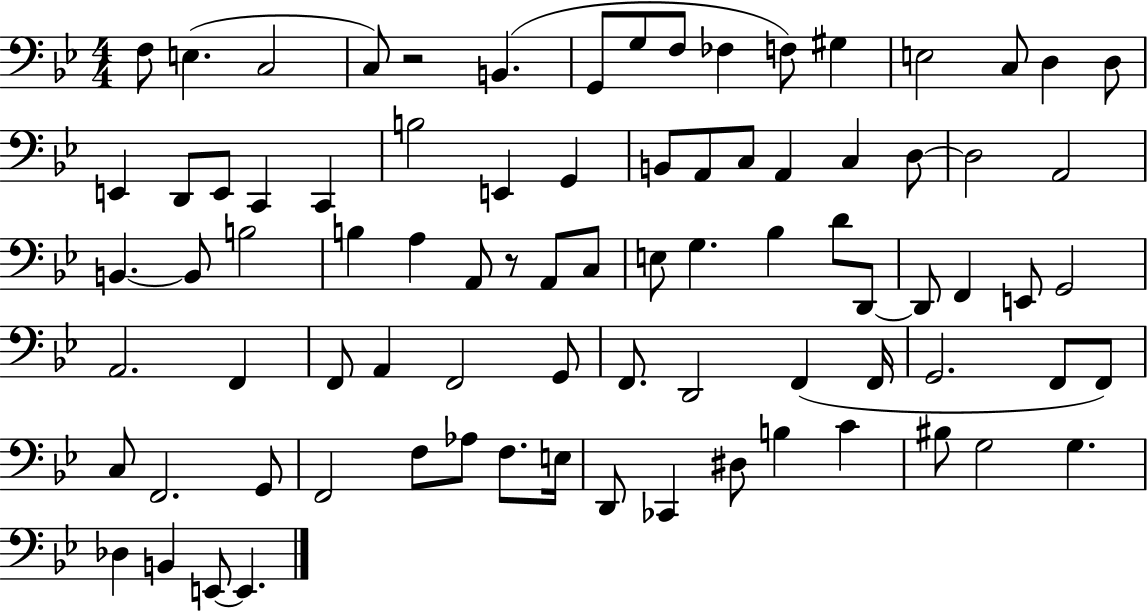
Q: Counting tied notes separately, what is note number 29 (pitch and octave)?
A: D3